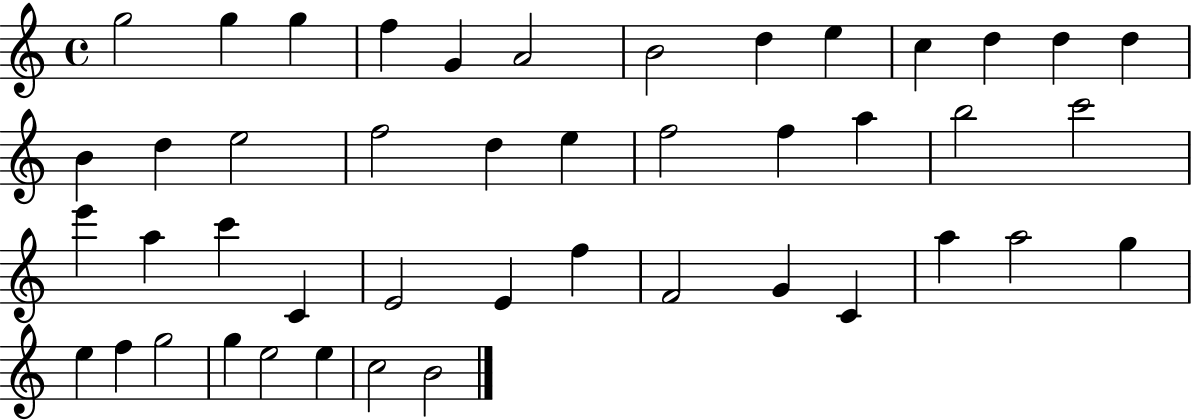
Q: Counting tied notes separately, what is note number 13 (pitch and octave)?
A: D5